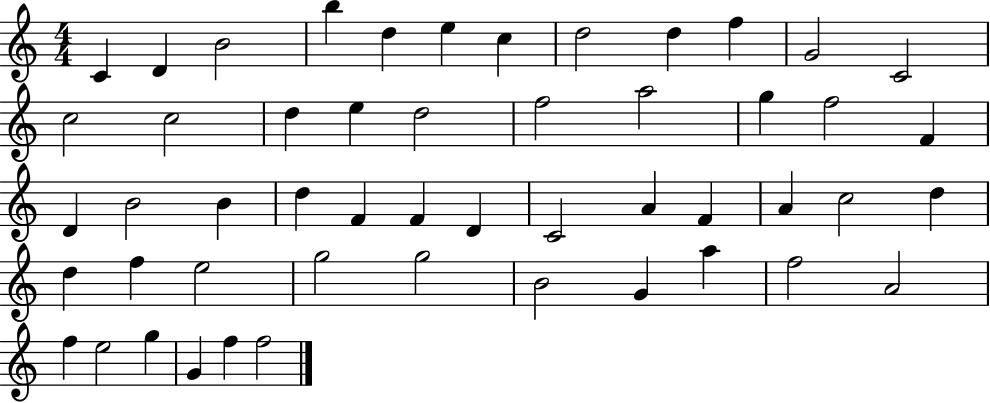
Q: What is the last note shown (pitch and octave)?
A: F5